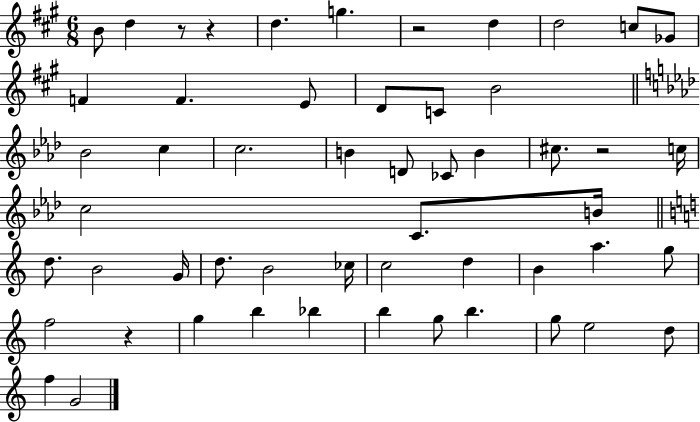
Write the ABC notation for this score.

X:1
T:
M:6/8
L:1/8
K:A
B d2 z z2 | d3 =g3 | z4 d2 | d4 =c _G |
=F2 =F3 E | D =C B4 ||
K:Fm
B4 c2 | c6 | =B2 =D _C =B2 | ^c3/2 z4 =c/2 |
c4 C3/2 =B/2 ||
K:C
d3/2 B4 G/2 | d3/2 B4 _c/2 | c4 d2 | B2 a3 g |
f4 z2 | g2 b2 _b2 | b2 g b3 | g e4 d |
f2 G4 |]